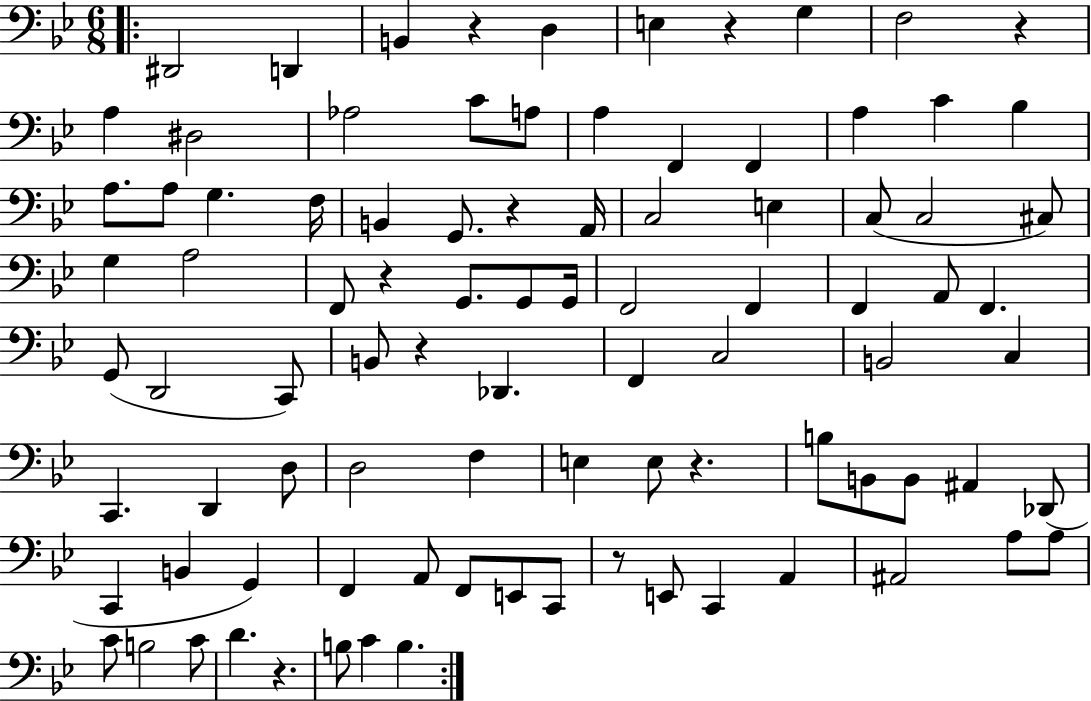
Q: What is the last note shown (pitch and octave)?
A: B3